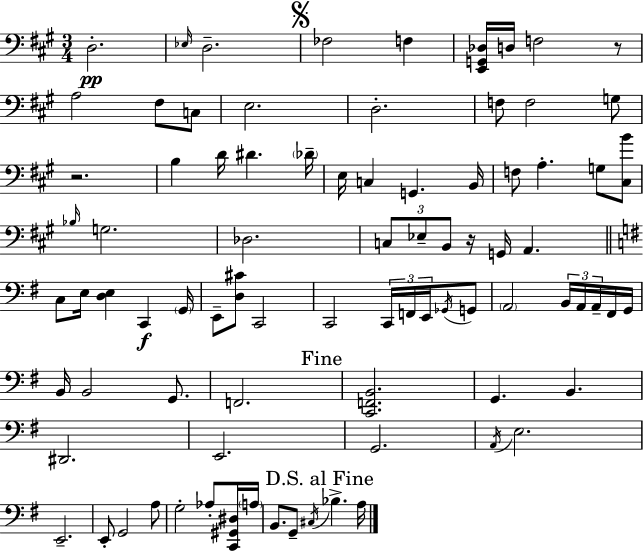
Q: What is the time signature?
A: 3/4